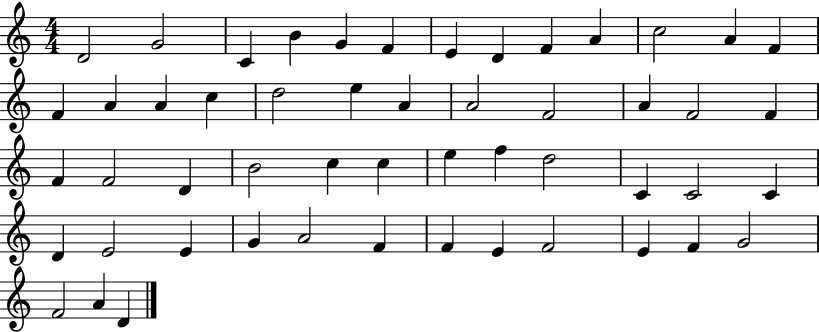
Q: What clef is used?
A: treble